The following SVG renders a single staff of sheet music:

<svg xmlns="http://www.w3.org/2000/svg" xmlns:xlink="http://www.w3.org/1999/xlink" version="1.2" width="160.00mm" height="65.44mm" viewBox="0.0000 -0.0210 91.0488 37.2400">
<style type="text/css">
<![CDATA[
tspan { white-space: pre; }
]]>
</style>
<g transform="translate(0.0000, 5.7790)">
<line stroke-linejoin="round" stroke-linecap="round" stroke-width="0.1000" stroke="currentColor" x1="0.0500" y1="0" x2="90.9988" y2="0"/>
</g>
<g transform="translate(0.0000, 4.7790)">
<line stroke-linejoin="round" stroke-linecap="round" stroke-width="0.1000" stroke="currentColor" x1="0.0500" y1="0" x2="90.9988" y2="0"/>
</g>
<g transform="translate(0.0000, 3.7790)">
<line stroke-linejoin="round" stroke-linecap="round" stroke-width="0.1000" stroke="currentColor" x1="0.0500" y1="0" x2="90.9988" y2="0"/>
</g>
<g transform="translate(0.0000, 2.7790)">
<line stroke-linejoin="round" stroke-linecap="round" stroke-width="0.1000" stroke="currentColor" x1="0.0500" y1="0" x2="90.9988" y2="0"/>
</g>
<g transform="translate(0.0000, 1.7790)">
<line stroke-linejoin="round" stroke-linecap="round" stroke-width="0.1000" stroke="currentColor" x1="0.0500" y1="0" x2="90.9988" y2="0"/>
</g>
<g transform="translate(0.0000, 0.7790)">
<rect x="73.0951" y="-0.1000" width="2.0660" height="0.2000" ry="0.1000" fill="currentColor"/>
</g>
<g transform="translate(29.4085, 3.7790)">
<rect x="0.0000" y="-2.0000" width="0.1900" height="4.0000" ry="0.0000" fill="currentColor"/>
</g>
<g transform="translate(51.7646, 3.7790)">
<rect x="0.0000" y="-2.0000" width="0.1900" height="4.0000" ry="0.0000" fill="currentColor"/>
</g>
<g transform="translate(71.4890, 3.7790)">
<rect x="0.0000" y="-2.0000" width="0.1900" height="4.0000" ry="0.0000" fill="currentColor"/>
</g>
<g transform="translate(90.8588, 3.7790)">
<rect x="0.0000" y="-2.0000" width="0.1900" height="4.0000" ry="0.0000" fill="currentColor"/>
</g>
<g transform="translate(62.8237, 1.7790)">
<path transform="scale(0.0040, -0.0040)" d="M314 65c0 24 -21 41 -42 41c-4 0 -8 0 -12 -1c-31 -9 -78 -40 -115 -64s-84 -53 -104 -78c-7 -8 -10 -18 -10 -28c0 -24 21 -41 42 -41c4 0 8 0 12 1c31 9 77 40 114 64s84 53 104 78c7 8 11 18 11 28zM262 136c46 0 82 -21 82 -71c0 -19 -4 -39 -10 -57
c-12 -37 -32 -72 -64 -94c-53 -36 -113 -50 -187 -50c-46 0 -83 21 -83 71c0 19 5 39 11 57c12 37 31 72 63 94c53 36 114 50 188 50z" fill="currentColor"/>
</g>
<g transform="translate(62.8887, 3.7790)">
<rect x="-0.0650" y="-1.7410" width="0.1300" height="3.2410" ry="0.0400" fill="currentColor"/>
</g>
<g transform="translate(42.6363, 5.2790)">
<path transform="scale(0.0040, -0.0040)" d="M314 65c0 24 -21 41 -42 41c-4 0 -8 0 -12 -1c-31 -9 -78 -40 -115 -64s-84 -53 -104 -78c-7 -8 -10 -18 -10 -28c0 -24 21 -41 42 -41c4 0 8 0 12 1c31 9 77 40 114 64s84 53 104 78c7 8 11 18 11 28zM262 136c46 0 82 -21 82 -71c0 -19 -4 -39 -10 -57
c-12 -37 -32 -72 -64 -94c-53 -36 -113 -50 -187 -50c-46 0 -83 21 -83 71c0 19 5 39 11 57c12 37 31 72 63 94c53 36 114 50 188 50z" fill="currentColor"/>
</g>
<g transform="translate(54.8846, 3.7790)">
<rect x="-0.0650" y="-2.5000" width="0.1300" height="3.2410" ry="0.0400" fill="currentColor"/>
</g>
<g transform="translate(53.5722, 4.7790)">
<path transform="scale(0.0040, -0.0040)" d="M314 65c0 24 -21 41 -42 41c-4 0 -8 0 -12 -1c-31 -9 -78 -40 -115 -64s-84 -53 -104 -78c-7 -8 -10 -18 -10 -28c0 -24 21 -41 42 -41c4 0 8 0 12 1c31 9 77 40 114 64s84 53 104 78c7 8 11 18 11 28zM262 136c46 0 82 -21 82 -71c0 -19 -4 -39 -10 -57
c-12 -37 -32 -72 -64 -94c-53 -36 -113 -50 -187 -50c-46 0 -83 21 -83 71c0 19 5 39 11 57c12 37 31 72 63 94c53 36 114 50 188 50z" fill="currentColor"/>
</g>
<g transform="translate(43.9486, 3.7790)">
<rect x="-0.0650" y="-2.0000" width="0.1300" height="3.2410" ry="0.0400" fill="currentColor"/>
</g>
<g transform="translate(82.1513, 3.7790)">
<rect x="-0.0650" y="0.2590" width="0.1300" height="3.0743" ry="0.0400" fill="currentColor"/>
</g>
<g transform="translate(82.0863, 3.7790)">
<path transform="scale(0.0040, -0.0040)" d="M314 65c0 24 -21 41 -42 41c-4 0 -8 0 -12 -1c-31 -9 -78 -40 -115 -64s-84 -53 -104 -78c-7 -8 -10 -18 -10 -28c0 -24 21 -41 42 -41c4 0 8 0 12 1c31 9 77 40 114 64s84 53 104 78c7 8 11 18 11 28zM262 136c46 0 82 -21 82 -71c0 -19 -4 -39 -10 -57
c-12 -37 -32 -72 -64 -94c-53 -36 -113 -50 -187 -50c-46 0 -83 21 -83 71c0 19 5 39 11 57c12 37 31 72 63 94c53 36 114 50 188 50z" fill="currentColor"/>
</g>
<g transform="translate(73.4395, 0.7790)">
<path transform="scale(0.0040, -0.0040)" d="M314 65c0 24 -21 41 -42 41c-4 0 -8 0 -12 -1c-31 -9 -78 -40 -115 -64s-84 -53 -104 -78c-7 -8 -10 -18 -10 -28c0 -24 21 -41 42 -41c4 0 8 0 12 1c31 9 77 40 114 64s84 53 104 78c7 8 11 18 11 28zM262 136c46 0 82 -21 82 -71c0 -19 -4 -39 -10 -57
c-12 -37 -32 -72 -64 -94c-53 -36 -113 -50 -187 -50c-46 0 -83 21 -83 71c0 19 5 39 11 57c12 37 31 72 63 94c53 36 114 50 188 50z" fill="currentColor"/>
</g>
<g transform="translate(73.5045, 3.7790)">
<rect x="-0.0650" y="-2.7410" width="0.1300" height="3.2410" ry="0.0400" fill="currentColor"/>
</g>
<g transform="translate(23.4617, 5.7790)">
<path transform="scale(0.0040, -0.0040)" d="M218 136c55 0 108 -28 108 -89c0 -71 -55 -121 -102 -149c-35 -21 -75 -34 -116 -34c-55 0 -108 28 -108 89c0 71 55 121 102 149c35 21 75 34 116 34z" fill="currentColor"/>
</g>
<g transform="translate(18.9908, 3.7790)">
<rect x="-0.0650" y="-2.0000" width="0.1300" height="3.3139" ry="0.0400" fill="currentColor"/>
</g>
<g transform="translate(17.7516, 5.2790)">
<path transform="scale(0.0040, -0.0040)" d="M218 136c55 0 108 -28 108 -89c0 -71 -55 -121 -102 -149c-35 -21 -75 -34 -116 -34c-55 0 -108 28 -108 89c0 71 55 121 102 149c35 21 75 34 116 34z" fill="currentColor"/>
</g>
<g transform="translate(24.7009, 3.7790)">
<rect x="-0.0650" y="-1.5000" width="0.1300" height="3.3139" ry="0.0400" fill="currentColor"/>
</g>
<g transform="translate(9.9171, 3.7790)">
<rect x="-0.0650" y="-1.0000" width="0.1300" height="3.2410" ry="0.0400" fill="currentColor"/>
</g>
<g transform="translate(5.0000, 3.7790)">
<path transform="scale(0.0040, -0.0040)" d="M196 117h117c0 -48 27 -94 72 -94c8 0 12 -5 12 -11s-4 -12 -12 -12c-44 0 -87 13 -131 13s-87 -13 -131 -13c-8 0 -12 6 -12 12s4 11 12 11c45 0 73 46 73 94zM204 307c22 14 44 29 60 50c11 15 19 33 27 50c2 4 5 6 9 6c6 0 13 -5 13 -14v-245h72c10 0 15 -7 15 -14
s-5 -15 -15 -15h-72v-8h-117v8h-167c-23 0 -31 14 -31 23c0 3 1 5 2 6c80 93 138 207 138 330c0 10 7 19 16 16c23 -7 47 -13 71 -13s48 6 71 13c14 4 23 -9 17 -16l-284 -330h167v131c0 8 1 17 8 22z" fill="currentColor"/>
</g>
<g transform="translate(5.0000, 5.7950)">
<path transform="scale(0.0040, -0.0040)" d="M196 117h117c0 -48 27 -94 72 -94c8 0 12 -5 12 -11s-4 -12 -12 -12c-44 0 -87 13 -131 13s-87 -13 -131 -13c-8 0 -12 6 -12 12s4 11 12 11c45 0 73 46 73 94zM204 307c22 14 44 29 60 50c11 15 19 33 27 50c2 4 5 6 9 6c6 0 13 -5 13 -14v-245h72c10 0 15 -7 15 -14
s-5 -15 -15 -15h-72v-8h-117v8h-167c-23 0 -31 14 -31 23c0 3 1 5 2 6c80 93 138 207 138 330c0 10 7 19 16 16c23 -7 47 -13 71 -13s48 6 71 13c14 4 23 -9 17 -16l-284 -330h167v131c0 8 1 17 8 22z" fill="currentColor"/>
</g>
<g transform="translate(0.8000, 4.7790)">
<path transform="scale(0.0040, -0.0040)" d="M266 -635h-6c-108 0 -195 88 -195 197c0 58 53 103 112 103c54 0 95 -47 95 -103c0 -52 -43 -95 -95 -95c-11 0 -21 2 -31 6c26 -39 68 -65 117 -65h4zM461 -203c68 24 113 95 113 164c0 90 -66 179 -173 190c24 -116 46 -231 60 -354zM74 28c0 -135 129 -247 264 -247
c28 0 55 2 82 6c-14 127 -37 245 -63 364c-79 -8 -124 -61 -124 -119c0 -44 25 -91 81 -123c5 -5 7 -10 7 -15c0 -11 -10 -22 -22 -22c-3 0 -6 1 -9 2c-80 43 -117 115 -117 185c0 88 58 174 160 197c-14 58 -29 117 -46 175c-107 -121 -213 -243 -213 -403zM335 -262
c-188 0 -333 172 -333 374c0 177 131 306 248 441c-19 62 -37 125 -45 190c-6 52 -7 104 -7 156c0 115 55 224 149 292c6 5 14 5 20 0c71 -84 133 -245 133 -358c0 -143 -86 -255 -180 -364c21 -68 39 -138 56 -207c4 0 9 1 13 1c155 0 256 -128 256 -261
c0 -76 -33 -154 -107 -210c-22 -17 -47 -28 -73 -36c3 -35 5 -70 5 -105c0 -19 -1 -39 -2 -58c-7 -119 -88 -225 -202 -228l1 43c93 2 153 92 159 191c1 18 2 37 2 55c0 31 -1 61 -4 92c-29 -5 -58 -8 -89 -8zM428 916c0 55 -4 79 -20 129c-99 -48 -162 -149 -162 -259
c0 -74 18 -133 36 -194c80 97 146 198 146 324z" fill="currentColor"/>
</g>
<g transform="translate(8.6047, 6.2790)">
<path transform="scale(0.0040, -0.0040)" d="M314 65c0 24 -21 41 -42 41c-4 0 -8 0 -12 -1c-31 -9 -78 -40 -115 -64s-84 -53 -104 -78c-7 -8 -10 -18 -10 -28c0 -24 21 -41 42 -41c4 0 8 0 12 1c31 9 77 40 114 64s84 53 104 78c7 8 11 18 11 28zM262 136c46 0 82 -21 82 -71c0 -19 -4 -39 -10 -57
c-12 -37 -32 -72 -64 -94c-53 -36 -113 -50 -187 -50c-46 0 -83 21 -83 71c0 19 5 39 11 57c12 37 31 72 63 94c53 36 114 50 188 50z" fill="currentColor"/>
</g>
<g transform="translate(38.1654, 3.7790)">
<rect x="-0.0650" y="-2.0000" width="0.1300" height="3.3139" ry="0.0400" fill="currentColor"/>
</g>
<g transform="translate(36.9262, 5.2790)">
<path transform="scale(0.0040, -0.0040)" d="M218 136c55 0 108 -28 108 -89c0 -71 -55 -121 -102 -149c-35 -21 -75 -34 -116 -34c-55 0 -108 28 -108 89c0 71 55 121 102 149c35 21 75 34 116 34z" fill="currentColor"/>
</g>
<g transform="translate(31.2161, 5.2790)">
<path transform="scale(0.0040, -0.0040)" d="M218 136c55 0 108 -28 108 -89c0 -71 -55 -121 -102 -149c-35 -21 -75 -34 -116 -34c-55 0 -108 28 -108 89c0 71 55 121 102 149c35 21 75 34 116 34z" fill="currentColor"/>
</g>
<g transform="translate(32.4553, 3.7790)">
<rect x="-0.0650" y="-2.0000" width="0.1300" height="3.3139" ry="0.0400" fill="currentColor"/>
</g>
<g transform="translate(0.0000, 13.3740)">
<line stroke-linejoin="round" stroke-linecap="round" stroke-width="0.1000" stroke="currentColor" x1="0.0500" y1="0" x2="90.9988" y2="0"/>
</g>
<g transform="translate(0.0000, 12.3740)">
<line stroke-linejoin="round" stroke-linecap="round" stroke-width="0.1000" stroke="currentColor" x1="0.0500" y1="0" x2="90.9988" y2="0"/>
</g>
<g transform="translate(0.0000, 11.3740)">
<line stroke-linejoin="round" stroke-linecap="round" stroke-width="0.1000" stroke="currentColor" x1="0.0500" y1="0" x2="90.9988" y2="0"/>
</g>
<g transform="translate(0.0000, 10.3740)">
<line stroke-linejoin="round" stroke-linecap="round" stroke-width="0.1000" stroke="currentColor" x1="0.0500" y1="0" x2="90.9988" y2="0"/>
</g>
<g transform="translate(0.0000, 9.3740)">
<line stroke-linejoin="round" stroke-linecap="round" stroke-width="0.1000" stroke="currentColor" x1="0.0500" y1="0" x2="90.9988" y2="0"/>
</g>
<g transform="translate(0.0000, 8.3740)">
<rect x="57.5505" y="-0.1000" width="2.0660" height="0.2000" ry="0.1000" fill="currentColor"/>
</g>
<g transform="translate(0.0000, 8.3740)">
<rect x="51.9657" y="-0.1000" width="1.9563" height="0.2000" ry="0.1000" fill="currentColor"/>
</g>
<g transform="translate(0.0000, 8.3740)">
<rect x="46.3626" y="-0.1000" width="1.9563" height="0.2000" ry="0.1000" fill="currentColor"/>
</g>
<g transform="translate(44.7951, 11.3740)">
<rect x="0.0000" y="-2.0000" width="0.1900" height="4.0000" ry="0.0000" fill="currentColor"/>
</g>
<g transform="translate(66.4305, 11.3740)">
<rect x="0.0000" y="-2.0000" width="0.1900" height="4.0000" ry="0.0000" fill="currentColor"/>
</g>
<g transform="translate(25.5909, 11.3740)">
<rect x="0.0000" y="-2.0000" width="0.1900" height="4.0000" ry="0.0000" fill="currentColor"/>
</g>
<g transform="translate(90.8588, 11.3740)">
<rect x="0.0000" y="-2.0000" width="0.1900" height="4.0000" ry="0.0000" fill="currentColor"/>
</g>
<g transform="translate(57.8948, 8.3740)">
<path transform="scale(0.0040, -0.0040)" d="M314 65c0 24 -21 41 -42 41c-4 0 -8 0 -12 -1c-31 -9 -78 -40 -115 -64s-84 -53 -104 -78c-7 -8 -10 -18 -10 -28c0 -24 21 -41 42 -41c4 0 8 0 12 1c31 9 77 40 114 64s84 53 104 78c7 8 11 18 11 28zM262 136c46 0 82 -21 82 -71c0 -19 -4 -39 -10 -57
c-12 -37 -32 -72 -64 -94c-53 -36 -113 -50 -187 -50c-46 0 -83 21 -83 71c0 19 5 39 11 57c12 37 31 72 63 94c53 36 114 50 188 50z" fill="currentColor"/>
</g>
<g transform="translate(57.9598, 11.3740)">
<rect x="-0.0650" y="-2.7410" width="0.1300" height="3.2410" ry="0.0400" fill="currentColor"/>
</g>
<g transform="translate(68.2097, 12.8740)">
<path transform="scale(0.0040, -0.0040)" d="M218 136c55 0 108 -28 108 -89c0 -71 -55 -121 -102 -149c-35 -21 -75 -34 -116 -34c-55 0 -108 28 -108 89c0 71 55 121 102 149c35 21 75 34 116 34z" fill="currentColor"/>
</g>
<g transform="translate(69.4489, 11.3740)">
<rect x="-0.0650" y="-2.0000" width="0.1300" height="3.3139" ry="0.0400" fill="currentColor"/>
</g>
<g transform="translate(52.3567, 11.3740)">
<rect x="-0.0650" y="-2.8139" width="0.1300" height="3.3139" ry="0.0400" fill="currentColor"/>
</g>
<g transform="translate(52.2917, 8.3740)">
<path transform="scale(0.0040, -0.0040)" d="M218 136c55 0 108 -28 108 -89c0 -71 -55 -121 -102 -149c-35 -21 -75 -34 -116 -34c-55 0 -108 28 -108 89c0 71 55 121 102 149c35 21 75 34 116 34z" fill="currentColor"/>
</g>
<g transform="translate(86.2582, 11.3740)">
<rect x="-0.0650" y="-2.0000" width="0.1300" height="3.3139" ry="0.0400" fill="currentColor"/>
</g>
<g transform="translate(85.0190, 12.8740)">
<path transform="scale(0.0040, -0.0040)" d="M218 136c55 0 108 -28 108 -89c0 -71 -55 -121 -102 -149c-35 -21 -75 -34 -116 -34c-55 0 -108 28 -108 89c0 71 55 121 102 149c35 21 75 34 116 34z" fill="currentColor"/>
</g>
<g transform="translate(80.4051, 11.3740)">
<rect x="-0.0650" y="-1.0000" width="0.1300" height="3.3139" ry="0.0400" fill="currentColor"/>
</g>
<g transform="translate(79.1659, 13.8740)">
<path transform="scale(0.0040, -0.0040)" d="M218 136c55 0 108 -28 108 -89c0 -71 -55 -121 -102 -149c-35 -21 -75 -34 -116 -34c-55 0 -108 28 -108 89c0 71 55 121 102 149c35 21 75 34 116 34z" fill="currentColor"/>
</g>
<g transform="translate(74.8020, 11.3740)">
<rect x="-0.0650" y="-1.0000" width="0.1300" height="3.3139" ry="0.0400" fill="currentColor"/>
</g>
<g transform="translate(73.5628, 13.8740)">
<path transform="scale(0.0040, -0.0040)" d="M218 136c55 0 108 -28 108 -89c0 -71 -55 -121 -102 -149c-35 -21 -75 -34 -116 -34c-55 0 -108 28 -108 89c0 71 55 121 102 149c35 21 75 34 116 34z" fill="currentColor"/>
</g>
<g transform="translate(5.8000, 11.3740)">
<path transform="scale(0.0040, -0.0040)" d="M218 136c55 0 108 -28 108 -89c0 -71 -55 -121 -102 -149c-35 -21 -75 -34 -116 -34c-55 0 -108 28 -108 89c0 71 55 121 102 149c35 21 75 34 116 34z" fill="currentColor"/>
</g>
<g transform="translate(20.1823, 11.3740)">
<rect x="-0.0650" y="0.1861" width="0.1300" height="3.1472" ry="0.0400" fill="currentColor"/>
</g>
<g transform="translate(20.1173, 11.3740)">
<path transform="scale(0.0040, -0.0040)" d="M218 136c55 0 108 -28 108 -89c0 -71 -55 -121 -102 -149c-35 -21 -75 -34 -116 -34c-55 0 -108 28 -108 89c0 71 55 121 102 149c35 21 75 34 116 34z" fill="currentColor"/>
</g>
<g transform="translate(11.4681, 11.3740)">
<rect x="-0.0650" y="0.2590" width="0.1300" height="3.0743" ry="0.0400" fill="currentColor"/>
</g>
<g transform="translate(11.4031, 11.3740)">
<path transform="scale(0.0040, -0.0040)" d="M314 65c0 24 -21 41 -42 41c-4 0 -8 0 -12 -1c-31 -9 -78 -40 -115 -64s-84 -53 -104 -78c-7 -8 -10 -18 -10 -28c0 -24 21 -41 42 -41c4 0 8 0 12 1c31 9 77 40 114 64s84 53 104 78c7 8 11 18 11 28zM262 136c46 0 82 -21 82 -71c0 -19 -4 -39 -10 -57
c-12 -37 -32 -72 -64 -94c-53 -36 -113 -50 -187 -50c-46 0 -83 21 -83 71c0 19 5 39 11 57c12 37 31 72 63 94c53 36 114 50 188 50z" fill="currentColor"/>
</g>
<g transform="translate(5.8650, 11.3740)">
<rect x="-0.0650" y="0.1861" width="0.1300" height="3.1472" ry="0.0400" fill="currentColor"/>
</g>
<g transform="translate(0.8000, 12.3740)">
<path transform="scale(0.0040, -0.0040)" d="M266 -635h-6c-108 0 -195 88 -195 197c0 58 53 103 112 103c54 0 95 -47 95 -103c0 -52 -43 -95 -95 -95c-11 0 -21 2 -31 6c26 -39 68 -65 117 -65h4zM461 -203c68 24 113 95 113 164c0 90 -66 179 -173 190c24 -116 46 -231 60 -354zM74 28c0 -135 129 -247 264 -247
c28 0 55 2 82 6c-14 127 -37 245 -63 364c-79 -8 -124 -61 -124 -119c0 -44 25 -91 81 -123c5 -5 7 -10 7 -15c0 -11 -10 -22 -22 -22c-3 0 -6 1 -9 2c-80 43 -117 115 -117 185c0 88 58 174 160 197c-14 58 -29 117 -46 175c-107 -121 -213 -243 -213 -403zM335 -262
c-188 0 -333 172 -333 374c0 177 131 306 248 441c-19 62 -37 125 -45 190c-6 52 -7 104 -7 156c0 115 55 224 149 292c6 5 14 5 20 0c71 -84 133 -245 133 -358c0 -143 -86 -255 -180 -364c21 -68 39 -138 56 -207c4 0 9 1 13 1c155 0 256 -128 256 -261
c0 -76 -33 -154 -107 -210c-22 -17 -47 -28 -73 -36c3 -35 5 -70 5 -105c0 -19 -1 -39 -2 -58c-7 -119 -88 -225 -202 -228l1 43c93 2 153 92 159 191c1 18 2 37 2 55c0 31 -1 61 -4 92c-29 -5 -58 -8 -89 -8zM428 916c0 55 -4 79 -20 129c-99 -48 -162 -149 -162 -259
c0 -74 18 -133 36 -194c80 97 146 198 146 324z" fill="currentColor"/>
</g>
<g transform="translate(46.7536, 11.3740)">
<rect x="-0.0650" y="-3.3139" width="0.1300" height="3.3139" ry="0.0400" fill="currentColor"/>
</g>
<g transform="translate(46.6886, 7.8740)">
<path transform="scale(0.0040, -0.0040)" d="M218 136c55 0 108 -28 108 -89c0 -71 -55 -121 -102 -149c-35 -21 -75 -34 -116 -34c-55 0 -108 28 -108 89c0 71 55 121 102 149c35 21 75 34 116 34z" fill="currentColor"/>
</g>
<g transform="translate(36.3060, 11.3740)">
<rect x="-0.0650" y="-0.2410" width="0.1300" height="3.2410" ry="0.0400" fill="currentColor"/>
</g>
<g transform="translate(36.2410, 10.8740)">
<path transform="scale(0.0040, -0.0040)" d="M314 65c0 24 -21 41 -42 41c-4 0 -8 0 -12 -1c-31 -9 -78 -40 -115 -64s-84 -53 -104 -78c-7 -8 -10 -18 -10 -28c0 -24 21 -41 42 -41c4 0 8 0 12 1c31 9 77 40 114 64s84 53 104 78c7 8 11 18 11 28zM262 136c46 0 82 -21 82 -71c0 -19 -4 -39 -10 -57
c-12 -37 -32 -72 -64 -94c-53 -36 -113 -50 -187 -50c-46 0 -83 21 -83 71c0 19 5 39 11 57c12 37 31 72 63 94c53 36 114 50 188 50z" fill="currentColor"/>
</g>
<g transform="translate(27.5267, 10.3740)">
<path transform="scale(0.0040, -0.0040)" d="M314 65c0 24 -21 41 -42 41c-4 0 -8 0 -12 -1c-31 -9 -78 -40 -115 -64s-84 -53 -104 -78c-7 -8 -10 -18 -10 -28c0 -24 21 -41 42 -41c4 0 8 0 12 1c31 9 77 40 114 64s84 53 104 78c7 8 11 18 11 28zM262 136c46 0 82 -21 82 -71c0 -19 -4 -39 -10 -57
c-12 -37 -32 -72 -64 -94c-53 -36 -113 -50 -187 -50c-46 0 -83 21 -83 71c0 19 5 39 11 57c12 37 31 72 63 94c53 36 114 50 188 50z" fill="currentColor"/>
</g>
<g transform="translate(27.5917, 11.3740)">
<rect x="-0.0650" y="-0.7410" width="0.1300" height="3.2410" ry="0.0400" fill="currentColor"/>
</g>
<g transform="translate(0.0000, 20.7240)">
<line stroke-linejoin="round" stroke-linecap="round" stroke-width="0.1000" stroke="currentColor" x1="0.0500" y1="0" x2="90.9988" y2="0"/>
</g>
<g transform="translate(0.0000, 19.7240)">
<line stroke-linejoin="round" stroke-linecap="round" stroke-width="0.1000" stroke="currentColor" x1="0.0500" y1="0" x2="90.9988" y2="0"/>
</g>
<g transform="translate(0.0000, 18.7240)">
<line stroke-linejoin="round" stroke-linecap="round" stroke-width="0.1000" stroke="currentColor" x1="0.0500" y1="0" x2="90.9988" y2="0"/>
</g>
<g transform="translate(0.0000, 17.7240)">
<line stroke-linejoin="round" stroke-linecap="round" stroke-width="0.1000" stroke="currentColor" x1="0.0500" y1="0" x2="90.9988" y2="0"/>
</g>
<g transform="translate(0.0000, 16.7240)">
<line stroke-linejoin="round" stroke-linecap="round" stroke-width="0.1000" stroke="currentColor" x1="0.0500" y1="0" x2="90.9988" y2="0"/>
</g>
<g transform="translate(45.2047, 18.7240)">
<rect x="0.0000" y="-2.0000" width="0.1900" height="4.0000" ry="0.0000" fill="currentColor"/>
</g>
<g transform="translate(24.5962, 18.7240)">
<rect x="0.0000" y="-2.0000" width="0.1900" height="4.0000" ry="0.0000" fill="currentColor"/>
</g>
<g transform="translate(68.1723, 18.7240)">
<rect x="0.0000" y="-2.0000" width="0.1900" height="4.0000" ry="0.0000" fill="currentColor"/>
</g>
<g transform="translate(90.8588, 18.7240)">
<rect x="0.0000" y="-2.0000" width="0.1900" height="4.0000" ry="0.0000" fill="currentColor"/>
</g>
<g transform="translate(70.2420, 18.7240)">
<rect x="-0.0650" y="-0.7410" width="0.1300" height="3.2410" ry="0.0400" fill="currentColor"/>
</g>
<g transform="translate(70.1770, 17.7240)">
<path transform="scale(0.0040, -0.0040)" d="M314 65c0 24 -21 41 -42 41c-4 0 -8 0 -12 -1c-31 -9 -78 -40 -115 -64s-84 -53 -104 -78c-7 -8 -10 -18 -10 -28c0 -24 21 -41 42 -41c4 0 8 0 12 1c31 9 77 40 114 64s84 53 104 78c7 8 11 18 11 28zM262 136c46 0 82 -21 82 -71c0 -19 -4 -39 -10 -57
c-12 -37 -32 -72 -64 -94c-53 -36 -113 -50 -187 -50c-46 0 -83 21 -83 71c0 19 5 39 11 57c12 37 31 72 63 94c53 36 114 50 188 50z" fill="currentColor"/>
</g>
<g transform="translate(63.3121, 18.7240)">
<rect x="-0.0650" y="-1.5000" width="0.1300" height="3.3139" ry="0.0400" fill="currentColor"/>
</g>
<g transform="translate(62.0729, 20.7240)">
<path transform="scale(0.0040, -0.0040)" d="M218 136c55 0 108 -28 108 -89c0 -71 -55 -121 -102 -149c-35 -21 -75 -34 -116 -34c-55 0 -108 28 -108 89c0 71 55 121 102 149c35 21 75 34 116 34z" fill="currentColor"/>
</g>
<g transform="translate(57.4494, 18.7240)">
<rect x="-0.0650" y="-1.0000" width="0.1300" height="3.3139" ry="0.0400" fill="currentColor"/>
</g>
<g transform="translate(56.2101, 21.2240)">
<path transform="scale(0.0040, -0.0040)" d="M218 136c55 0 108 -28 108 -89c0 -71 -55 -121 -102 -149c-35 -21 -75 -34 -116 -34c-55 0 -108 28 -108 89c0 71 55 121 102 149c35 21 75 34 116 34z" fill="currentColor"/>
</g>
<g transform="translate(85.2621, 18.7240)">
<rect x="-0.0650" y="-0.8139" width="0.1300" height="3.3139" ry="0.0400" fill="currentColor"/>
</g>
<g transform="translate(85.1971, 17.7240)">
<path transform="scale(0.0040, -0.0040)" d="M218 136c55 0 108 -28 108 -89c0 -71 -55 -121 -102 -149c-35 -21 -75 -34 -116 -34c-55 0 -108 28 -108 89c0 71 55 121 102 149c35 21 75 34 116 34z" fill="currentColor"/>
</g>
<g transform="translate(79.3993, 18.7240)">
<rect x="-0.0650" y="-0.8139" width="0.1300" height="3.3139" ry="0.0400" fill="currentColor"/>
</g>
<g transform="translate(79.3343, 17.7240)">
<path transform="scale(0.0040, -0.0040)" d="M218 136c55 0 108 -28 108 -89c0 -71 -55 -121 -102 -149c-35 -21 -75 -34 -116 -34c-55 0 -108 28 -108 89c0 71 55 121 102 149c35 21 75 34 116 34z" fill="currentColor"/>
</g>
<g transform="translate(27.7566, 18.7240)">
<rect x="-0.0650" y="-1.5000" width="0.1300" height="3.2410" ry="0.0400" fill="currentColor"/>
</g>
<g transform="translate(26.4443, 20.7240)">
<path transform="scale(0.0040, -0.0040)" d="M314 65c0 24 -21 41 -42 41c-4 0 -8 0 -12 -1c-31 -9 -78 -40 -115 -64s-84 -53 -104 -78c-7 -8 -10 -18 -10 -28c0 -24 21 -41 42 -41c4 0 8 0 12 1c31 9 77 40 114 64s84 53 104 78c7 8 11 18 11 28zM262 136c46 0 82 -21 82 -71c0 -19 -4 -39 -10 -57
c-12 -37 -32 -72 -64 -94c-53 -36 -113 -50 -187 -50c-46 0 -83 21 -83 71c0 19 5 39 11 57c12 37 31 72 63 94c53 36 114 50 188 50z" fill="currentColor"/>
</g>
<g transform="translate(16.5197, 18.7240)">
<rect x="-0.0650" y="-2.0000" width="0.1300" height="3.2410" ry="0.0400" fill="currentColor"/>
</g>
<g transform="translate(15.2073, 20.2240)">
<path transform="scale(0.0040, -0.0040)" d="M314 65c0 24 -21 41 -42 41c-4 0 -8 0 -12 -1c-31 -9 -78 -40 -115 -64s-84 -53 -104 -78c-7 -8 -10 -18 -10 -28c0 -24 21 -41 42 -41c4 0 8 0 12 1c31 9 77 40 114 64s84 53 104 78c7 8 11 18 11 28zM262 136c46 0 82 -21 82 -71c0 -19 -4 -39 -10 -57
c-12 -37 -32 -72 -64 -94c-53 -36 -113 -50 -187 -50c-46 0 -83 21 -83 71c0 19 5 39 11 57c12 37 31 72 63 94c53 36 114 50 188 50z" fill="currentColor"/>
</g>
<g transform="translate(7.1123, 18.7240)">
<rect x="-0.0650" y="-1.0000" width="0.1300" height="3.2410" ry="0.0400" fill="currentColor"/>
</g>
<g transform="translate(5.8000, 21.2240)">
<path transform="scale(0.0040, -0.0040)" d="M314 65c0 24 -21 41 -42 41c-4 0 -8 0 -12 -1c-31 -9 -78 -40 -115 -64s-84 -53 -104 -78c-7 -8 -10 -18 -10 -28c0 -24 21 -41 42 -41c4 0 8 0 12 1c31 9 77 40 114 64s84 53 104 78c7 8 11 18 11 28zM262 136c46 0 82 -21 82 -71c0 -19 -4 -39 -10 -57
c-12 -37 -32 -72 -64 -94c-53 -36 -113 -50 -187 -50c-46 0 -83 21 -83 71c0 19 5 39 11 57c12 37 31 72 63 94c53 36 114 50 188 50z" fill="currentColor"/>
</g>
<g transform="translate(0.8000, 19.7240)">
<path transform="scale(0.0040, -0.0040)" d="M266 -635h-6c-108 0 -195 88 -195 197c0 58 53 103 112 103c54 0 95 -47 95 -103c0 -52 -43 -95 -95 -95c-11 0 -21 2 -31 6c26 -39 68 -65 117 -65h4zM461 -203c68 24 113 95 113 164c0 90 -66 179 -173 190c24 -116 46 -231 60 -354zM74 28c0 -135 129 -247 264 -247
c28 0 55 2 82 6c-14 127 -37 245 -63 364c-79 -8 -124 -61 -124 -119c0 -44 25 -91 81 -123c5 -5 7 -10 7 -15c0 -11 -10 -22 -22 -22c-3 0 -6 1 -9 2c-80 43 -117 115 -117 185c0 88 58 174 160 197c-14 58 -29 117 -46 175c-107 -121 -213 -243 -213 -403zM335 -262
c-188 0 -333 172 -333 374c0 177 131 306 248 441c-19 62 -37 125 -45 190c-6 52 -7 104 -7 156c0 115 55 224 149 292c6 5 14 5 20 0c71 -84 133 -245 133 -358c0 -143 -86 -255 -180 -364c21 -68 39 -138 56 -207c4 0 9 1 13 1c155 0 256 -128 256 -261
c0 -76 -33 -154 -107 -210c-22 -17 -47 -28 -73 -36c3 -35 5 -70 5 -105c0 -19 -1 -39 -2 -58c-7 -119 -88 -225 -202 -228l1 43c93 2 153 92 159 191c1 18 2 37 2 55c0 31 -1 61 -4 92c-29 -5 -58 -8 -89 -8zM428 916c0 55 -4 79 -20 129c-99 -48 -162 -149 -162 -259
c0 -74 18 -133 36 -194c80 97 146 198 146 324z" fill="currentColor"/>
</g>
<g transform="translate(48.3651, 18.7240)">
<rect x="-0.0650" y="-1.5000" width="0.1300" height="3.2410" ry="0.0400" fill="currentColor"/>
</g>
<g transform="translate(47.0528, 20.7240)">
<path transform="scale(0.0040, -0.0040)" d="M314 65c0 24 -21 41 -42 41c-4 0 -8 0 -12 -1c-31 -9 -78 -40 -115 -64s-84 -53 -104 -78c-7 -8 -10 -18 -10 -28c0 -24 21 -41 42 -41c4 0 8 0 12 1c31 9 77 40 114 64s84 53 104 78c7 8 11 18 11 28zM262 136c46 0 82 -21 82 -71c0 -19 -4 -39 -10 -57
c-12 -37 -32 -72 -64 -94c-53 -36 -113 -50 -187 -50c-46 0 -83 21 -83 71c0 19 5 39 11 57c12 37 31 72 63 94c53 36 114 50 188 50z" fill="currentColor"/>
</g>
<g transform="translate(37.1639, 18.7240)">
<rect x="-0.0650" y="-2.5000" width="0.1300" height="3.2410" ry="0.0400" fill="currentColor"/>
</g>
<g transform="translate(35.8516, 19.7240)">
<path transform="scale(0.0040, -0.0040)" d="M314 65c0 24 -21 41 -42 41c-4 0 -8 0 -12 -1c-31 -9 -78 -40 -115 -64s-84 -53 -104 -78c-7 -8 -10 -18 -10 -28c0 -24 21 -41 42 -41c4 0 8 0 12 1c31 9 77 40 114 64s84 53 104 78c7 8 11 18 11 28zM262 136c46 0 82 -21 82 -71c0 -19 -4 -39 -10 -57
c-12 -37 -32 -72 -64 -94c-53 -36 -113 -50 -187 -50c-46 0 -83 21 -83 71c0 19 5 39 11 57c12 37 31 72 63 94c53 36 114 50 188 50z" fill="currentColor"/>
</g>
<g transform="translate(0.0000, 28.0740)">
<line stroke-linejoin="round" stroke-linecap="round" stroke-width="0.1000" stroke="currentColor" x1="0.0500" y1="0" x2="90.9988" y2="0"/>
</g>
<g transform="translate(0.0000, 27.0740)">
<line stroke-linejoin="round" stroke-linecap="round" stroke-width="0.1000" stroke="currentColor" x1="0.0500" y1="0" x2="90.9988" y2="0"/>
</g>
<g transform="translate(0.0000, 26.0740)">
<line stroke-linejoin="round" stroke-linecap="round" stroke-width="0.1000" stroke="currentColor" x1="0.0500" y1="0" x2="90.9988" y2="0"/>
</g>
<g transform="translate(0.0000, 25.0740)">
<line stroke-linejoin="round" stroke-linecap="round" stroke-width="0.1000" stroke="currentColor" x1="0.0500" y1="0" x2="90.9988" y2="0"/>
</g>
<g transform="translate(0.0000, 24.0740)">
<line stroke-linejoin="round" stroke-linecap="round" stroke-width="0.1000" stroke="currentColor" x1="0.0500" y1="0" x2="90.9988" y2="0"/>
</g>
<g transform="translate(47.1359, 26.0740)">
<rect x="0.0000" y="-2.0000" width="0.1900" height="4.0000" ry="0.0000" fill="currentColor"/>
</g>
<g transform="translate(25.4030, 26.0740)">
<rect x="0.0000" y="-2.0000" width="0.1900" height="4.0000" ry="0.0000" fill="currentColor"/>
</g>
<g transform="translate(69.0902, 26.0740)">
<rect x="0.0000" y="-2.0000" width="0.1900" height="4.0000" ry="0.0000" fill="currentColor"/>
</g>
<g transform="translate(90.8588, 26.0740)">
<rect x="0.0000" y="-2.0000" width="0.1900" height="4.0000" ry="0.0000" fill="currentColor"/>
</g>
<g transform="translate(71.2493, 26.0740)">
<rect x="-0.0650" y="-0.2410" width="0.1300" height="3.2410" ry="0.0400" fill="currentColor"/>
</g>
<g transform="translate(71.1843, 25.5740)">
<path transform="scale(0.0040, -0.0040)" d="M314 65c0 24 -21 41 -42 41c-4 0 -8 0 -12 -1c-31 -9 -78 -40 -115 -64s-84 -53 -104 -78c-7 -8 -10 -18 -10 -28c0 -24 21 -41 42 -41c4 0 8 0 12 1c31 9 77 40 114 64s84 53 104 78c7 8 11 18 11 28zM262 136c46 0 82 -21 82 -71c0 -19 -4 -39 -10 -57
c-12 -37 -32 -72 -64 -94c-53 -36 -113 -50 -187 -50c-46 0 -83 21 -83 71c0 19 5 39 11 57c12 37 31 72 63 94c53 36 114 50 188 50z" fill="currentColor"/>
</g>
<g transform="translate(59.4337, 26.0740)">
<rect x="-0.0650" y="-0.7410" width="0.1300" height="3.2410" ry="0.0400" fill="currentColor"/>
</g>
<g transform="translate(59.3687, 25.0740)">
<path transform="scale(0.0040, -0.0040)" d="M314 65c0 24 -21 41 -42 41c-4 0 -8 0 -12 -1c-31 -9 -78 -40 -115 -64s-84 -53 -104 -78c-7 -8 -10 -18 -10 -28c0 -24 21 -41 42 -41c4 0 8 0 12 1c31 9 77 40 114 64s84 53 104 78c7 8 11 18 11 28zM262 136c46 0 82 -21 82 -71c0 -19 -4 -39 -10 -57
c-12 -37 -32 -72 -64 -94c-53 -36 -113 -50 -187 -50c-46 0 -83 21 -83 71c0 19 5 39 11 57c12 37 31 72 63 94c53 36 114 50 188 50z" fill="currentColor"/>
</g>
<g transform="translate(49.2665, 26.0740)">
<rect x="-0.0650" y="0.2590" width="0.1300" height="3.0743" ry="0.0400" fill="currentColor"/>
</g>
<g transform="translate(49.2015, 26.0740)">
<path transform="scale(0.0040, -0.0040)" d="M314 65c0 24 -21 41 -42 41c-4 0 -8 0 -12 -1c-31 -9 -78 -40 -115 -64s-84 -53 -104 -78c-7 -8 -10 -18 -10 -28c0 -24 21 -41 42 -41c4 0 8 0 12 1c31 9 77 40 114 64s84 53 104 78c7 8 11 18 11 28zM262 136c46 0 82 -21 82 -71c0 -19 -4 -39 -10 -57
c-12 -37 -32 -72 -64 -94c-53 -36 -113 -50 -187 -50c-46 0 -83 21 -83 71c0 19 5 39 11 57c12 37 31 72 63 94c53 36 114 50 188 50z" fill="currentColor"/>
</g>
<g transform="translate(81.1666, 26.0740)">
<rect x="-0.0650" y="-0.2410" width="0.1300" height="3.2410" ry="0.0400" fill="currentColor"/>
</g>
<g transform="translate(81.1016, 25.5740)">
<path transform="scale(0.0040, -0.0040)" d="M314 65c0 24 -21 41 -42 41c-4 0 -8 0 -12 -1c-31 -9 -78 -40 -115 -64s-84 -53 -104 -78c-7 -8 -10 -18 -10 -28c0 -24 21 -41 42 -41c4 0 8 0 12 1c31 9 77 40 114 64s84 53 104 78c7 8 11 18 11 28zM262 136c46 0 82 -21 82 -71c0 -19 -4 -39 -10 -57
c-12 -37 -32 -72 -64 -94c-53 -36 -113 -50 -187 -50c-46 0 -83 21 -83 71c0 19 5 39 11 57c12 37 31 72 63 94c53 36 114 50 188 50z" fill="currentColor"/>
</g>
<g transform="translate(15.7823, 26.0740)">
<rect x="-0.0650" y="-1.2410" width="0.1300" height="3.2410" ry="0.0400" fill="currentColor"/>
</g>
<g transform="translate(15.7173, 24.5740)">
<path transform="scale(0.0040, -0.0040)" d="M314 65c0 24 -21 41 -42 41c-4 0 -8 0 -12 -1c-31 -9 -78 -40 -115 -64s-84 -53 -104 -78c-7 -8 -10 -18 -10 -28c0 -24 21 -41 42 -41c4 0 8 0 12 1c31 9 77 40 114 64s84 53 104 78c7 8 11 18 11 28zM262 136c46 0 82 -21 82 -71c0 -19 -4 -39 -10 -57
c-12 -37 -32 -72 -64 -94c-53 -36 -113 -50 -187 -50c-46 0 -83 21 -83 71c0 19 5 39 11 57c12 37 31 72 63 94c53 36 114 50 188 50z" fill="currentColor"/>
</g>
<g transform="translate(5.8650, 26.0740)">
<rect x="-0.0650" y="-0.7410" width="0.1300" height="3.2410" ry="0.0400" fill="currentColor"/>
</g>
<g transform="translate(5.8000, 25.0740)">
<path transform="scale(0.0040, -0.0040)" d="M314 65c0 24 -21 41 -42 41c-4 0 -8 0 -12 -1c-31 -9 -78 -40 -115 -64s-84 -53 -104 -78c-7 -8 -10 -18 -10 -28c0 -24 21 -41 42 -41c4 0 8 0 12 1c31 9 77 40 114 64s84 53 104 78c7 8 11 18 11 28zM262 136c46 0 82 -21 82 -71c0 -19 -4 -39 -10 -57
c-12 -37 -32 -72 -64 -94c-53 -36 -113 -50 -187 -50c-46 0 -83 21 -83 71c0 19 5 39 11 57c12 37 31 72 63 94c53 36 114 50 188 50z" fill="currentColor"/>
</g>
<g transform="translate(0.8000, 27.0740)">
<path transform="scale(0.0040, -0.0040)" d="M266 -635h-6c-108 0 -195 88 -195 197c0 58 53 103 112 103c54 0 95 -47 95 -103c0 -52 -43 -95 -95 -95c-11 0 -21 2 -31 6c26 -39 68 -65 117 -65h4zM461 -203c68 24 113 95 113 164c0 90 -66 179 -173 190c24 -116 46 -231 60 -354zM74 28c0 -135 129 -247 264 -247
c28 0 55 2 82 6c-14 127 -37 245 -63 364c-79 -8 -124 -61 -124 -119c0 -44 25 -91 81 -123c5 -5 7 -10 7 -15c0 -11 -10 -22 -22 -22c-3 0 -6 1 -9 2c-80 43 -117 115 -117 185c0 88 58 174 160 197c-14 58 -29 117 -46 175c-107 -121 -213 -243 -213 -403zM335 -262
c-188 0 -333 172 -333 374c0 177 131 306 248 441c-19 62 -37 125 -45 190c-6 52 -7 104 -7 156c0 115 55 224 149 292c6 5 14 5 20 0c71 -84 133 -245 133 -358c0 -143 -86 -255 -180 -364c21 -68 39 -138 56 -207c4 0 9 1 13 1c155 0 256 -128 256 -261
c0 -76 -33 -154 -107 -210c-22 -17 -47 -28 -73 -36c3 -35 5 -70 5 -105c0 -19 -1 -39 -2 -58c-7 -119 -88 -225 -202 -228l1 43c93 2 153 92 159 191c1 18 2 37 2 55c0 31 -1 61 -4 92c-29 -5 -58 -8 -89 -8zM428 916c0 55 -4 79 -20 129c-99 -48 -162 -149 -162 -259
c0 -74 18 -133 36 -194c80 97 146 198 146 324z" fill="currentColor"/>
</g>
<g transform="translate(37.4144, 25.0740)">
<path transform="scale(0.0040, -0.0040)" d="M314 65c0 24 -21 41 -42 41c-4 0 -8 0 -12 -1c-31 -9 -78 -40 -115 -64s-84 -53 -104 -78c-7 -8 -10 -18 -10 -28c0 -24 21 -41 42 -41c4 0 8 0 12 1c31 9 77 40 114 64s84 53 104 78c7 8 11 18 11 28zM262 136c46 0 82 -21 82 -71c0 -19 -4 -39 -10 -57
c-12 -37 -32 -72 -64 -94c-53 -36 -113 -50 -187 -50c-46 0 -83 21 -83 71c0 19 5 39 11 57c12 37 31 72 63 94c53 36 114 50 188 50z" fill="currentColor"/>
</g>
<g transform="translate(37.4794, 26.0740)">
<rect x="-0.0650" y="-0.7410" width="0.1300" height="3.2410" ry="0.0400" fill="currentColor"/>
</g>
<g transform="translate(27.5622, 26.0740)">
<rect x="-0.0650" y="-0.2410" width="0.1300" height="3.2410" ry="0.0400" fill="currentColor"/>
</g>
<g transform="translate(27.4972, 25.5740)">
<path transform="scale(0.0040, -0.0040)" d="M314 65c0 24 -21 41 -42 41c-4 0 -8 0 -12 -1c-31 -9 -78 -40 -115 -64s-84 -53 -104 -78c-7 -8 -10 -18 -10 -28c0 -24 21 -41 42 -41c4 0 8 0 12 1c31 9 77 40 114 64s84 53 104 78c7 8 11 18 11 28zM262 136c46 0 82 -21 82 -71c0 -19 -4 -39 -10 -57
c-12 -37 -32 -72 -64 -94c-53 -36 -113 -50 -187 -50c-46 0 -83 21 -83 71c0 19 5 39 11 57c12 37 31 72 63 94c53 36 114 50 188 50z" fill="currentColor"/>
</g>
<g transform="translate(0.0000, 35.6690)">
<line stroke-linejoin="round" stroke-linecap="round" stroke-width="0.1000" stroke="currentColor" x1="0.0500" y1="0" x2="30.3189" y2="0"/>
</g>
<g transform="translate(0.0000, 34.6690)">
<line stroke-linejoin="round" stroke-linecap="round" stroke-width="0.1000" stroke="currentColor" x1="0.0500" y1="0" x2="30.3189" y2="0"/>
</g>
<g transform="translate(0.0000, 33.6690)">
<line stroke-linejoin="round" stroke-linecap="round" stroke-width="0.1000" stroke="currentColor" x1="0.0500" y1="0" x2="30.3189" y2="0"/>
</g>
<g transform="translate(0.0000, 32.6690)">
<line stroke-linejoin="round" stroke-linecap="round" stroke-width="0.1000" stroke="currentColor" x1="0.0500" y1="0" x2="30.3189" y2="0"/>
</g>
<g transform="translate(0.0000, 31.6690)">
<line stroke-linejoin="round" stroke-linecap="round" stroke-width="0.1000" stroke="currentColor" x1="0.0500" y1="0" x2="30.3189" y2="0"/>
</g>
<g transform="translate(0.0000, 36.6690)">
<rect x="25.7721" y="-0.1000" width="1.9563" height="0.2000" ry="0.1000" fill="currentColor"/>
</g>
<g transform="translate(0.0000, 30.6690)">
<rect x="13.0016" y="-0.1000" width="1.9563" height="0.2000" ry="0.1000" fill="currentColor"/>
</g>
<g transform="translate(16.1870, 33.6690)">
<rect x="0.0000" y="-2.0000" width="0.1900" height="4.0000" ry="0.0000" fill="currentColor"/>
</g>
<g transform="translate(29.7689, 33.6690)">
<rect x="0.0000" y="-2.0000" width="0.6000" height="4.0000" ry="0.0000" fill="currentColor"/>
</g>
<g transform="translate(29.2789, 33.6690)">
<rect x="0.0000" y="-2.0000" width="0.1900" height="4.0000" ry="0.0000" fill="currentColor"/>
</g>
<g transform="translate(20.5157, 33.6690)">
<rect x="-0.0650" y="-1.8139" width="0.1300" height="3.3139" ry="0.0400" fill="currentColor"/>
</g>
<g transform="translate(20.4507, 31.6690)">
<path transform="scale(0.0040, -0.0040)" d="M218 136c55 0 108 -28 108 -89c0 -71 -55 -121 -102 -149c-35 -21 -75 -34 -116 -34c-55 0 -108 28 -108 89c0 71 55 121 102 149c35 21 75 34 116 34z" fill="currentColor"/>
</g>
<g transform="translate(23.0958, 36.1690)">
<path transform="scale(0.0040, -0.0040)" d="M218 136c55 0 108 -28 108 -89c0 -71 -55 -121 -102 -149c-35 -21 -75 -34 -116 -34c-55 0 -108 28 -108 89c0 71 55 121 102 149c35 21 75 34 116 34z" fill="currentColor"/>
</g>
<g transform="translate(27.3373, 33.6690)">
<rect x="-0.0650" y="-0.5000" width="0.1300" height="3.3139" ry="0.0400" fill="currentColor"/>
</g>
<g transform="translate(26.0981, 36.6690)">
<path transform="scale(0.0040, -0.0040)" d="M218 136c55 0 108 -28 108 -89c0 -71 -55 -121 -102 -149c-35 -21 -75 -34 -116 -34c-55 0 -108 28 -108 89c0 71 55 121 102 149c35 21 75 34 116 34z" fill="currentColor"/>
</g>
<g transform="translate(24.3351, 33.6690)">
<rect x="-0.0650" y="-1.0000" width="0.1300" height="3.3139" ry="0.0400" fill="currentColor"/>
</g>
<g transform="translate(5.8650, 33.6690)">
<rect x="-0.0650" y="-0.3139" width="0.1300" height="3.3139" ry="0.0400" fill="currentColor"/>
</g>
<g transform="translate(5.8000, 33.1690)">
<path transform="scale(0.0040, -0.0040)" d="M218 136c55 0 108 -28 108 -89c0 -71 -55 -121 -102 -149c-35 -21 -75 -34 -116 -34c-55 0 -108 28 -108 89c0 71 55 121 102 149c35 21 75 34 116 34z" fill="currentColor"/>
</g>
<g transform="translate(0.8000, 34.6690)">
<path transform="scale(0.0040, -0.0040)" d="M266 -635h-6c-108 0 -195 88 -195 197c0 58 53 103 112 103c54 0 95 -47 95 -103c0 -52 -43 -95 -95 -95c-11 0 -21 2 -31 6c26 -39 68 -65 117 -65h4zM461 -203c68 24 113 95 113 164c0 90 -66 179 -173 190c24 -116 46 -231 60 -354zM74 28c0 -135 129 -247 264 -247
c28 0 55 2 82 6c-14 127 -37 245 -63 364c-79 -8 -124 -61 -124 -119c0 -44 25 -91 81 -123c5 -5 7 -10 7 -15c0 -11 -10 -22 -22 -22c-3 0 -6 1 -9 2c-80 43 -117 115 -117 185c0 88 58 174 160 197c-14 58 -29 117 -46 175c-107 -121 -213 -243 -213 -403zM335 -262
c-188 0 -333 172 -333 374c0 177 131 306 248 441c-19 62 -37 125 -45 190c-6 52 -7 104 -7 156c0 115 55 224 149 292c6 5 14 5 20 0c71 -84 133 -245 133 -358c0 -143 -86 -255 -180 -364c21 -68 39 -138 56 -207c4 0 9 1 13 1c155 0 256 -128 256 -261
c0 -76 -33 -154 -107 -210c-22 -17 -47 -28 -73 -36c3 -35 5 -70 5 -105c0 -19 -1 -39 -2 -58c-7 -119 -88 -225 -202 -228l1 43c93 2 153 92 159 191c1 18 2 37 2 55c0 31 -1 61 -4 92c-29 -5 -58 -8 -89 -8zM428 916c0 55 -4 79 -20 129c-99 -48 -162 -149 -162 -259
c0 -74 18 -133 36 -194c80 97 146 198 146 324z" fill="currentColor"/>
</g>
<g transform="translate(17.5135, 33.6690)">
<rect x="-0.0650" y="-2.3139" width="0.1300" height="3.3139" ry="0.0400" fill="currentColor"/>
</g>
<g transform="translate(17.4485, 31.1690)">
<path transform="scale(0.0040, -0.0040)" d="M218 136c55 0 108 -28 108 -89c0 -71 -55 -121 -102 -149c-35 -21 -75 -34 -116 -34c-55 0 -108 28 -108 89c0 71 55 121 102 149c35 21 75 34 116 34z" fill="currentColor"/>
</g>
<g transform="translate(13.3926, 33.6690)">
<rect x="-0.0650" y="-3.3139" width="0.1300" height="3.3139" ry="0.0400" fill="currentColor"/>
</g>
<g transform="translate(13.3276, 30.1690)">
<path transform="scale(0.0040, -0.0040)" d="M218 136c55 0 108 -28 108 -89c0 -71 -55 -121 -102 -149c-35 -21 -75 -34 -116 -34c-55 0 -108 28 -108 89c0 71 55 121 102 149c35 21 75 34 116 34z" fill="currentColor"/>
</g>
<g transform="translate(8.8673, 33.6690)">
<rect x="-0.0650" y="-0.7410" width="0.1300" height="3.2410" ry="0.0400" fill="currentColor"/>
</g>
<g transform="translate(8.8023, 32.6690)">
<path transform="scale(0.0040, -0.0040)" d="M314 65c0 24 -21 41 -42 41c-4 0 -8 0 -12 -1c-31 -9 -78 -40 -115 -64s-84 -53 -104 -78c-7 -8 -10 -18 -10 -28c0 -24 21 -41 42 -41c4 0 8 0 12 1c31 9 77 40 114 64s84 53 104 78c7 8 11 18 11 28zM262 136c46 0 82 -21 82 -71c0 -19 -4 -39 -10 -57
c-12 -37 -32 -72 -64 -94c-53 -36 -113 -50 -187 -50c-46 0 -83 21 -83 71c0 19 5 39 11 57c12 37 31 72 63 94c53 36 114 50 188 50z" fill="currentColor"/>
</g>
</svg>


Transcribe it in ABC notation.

X:1
T:
M:4/4
L:1/8
K:C
D4 F2 E2 | F2 F2 F4 | G4 f4 | a4 B4 |
B2 B4 B2 | d4 c4 | b2 a2 a4 | F2 D2 D2 F2 |
D4 F4 | E4 G4 | E4 D2 E2 | d4 d2 d2 |
d4 e4 | c4 d4 | B4 d4 | c4 c4 |
c2 d4 b2 | g2 f2 D2 C2 |]